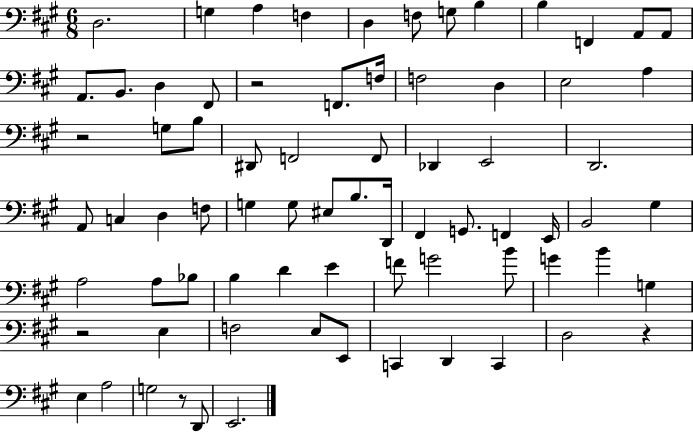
D3/h. G3/q A3/q F3/q D3/q F3/e G3/e B3/q B3/q F2/q A2/e A2/e A2/e. B2/e. D3/q F#2/e R/h F2/e. F3/s F3/h D3/q E3/h A3/q R/h G3/e B3/e D#2/e F2/h F2/e Db2/q E2/h D2/h. A2/e C3/q D3/q F3/e G3/q G3/e E#3/e B3/e. D2/s F#2/q G2/e. F2/q E2/s B2/h G#3/q A3/h A3/e Bb3/e B3/q D4/q E4/q F4/e G4/h B4/e G4/q B4/q G3/q R/h E3/q F3/h E3/e E2/e C2/q D2/q C2/q D3/h R/q E3/q A3/h G3/h R/e D2/e E2/h.